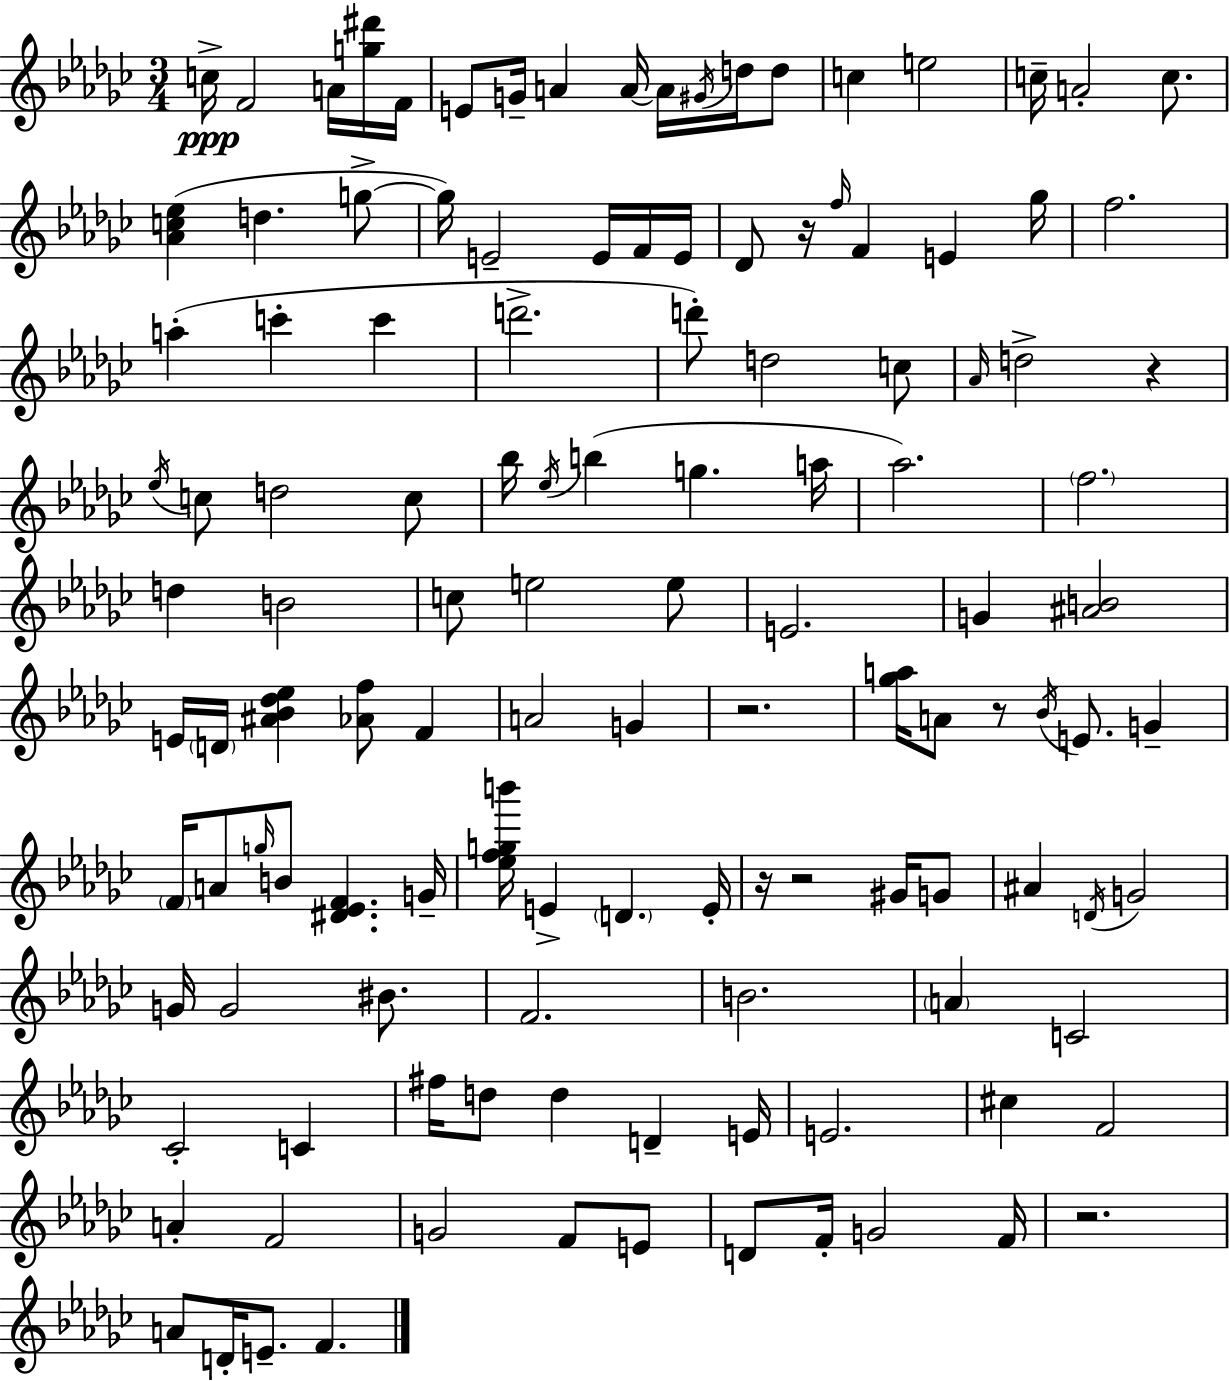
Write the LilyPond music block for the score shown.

{
  \clef treble
  \numericTimeSignature
  \time 3/4
  \key ees \minor
  c''16->\ppp f'2 a'16 <g'' dis'''>16 f'16 | e'8 g'16-- a'4 a'16~ a'16 \acciaccatura { gis'16 } d''16 d''8 | c''4 e''2 | c''16-- a'2-. c''8. | \break <aes' c'' ees''>4( d''4. g''8->~ | g''16) e'2-- e'16 f'16 e'16 | des'8 r16 \grace { f''16 } f'4 e'4 ges''16 | f''2. | \break a''4-.( c'''4-. c'''4 | d'''2.-> | d'''8-.) d''2 c''8 | \grace { aes'16 } d''2-> r4 | \break \acciaccatura { ees''16 } c''8 d''2 c''8 | bes''16 \acciaccatura { ees''16 } b''4( g''4. a''16 | aes''2.) | \parenthesize f''2. | \break d''4 b'2 | c''8 e''2 e''8 | e'2. | g'4 <ais' b'>2 | \break e'16 \parenthesize d'16 <ais' bes' des'' ees''>4 <aes' f''>8 f'4 | a'2 g'4 | r2. | <ges'' a''>16 a'8 r8 \acciaccatura { bes'16 } e'8. g'4-- | \break \parenthesize f'16 a'8 \grace { g''16 } b'8 <dis' ees' f'>4. g'16-- | <ees'' f'' g'' b'''>16 e'4-> \parenthesize d'4. e'16-. | r16 r2 gis'16 g'8 | ais'4 \acciaccatura { d'16 } g'2 | \break g'16 g'2 bis'8. | f'2. | b'2. | \parenthesize a'4 c'2 | \break ces'2-. c'4 | fis''16 d''8 d''4 d'4-- e'16 | e'2. | cis''4 f'2 | \break a'4-. f'2 | g'2 f'8 e'8 | d'8 f'16-. g'2 f'16 | r2. | \break a'8 d'16-. e'8.-- f'4. | \bar "|."
}